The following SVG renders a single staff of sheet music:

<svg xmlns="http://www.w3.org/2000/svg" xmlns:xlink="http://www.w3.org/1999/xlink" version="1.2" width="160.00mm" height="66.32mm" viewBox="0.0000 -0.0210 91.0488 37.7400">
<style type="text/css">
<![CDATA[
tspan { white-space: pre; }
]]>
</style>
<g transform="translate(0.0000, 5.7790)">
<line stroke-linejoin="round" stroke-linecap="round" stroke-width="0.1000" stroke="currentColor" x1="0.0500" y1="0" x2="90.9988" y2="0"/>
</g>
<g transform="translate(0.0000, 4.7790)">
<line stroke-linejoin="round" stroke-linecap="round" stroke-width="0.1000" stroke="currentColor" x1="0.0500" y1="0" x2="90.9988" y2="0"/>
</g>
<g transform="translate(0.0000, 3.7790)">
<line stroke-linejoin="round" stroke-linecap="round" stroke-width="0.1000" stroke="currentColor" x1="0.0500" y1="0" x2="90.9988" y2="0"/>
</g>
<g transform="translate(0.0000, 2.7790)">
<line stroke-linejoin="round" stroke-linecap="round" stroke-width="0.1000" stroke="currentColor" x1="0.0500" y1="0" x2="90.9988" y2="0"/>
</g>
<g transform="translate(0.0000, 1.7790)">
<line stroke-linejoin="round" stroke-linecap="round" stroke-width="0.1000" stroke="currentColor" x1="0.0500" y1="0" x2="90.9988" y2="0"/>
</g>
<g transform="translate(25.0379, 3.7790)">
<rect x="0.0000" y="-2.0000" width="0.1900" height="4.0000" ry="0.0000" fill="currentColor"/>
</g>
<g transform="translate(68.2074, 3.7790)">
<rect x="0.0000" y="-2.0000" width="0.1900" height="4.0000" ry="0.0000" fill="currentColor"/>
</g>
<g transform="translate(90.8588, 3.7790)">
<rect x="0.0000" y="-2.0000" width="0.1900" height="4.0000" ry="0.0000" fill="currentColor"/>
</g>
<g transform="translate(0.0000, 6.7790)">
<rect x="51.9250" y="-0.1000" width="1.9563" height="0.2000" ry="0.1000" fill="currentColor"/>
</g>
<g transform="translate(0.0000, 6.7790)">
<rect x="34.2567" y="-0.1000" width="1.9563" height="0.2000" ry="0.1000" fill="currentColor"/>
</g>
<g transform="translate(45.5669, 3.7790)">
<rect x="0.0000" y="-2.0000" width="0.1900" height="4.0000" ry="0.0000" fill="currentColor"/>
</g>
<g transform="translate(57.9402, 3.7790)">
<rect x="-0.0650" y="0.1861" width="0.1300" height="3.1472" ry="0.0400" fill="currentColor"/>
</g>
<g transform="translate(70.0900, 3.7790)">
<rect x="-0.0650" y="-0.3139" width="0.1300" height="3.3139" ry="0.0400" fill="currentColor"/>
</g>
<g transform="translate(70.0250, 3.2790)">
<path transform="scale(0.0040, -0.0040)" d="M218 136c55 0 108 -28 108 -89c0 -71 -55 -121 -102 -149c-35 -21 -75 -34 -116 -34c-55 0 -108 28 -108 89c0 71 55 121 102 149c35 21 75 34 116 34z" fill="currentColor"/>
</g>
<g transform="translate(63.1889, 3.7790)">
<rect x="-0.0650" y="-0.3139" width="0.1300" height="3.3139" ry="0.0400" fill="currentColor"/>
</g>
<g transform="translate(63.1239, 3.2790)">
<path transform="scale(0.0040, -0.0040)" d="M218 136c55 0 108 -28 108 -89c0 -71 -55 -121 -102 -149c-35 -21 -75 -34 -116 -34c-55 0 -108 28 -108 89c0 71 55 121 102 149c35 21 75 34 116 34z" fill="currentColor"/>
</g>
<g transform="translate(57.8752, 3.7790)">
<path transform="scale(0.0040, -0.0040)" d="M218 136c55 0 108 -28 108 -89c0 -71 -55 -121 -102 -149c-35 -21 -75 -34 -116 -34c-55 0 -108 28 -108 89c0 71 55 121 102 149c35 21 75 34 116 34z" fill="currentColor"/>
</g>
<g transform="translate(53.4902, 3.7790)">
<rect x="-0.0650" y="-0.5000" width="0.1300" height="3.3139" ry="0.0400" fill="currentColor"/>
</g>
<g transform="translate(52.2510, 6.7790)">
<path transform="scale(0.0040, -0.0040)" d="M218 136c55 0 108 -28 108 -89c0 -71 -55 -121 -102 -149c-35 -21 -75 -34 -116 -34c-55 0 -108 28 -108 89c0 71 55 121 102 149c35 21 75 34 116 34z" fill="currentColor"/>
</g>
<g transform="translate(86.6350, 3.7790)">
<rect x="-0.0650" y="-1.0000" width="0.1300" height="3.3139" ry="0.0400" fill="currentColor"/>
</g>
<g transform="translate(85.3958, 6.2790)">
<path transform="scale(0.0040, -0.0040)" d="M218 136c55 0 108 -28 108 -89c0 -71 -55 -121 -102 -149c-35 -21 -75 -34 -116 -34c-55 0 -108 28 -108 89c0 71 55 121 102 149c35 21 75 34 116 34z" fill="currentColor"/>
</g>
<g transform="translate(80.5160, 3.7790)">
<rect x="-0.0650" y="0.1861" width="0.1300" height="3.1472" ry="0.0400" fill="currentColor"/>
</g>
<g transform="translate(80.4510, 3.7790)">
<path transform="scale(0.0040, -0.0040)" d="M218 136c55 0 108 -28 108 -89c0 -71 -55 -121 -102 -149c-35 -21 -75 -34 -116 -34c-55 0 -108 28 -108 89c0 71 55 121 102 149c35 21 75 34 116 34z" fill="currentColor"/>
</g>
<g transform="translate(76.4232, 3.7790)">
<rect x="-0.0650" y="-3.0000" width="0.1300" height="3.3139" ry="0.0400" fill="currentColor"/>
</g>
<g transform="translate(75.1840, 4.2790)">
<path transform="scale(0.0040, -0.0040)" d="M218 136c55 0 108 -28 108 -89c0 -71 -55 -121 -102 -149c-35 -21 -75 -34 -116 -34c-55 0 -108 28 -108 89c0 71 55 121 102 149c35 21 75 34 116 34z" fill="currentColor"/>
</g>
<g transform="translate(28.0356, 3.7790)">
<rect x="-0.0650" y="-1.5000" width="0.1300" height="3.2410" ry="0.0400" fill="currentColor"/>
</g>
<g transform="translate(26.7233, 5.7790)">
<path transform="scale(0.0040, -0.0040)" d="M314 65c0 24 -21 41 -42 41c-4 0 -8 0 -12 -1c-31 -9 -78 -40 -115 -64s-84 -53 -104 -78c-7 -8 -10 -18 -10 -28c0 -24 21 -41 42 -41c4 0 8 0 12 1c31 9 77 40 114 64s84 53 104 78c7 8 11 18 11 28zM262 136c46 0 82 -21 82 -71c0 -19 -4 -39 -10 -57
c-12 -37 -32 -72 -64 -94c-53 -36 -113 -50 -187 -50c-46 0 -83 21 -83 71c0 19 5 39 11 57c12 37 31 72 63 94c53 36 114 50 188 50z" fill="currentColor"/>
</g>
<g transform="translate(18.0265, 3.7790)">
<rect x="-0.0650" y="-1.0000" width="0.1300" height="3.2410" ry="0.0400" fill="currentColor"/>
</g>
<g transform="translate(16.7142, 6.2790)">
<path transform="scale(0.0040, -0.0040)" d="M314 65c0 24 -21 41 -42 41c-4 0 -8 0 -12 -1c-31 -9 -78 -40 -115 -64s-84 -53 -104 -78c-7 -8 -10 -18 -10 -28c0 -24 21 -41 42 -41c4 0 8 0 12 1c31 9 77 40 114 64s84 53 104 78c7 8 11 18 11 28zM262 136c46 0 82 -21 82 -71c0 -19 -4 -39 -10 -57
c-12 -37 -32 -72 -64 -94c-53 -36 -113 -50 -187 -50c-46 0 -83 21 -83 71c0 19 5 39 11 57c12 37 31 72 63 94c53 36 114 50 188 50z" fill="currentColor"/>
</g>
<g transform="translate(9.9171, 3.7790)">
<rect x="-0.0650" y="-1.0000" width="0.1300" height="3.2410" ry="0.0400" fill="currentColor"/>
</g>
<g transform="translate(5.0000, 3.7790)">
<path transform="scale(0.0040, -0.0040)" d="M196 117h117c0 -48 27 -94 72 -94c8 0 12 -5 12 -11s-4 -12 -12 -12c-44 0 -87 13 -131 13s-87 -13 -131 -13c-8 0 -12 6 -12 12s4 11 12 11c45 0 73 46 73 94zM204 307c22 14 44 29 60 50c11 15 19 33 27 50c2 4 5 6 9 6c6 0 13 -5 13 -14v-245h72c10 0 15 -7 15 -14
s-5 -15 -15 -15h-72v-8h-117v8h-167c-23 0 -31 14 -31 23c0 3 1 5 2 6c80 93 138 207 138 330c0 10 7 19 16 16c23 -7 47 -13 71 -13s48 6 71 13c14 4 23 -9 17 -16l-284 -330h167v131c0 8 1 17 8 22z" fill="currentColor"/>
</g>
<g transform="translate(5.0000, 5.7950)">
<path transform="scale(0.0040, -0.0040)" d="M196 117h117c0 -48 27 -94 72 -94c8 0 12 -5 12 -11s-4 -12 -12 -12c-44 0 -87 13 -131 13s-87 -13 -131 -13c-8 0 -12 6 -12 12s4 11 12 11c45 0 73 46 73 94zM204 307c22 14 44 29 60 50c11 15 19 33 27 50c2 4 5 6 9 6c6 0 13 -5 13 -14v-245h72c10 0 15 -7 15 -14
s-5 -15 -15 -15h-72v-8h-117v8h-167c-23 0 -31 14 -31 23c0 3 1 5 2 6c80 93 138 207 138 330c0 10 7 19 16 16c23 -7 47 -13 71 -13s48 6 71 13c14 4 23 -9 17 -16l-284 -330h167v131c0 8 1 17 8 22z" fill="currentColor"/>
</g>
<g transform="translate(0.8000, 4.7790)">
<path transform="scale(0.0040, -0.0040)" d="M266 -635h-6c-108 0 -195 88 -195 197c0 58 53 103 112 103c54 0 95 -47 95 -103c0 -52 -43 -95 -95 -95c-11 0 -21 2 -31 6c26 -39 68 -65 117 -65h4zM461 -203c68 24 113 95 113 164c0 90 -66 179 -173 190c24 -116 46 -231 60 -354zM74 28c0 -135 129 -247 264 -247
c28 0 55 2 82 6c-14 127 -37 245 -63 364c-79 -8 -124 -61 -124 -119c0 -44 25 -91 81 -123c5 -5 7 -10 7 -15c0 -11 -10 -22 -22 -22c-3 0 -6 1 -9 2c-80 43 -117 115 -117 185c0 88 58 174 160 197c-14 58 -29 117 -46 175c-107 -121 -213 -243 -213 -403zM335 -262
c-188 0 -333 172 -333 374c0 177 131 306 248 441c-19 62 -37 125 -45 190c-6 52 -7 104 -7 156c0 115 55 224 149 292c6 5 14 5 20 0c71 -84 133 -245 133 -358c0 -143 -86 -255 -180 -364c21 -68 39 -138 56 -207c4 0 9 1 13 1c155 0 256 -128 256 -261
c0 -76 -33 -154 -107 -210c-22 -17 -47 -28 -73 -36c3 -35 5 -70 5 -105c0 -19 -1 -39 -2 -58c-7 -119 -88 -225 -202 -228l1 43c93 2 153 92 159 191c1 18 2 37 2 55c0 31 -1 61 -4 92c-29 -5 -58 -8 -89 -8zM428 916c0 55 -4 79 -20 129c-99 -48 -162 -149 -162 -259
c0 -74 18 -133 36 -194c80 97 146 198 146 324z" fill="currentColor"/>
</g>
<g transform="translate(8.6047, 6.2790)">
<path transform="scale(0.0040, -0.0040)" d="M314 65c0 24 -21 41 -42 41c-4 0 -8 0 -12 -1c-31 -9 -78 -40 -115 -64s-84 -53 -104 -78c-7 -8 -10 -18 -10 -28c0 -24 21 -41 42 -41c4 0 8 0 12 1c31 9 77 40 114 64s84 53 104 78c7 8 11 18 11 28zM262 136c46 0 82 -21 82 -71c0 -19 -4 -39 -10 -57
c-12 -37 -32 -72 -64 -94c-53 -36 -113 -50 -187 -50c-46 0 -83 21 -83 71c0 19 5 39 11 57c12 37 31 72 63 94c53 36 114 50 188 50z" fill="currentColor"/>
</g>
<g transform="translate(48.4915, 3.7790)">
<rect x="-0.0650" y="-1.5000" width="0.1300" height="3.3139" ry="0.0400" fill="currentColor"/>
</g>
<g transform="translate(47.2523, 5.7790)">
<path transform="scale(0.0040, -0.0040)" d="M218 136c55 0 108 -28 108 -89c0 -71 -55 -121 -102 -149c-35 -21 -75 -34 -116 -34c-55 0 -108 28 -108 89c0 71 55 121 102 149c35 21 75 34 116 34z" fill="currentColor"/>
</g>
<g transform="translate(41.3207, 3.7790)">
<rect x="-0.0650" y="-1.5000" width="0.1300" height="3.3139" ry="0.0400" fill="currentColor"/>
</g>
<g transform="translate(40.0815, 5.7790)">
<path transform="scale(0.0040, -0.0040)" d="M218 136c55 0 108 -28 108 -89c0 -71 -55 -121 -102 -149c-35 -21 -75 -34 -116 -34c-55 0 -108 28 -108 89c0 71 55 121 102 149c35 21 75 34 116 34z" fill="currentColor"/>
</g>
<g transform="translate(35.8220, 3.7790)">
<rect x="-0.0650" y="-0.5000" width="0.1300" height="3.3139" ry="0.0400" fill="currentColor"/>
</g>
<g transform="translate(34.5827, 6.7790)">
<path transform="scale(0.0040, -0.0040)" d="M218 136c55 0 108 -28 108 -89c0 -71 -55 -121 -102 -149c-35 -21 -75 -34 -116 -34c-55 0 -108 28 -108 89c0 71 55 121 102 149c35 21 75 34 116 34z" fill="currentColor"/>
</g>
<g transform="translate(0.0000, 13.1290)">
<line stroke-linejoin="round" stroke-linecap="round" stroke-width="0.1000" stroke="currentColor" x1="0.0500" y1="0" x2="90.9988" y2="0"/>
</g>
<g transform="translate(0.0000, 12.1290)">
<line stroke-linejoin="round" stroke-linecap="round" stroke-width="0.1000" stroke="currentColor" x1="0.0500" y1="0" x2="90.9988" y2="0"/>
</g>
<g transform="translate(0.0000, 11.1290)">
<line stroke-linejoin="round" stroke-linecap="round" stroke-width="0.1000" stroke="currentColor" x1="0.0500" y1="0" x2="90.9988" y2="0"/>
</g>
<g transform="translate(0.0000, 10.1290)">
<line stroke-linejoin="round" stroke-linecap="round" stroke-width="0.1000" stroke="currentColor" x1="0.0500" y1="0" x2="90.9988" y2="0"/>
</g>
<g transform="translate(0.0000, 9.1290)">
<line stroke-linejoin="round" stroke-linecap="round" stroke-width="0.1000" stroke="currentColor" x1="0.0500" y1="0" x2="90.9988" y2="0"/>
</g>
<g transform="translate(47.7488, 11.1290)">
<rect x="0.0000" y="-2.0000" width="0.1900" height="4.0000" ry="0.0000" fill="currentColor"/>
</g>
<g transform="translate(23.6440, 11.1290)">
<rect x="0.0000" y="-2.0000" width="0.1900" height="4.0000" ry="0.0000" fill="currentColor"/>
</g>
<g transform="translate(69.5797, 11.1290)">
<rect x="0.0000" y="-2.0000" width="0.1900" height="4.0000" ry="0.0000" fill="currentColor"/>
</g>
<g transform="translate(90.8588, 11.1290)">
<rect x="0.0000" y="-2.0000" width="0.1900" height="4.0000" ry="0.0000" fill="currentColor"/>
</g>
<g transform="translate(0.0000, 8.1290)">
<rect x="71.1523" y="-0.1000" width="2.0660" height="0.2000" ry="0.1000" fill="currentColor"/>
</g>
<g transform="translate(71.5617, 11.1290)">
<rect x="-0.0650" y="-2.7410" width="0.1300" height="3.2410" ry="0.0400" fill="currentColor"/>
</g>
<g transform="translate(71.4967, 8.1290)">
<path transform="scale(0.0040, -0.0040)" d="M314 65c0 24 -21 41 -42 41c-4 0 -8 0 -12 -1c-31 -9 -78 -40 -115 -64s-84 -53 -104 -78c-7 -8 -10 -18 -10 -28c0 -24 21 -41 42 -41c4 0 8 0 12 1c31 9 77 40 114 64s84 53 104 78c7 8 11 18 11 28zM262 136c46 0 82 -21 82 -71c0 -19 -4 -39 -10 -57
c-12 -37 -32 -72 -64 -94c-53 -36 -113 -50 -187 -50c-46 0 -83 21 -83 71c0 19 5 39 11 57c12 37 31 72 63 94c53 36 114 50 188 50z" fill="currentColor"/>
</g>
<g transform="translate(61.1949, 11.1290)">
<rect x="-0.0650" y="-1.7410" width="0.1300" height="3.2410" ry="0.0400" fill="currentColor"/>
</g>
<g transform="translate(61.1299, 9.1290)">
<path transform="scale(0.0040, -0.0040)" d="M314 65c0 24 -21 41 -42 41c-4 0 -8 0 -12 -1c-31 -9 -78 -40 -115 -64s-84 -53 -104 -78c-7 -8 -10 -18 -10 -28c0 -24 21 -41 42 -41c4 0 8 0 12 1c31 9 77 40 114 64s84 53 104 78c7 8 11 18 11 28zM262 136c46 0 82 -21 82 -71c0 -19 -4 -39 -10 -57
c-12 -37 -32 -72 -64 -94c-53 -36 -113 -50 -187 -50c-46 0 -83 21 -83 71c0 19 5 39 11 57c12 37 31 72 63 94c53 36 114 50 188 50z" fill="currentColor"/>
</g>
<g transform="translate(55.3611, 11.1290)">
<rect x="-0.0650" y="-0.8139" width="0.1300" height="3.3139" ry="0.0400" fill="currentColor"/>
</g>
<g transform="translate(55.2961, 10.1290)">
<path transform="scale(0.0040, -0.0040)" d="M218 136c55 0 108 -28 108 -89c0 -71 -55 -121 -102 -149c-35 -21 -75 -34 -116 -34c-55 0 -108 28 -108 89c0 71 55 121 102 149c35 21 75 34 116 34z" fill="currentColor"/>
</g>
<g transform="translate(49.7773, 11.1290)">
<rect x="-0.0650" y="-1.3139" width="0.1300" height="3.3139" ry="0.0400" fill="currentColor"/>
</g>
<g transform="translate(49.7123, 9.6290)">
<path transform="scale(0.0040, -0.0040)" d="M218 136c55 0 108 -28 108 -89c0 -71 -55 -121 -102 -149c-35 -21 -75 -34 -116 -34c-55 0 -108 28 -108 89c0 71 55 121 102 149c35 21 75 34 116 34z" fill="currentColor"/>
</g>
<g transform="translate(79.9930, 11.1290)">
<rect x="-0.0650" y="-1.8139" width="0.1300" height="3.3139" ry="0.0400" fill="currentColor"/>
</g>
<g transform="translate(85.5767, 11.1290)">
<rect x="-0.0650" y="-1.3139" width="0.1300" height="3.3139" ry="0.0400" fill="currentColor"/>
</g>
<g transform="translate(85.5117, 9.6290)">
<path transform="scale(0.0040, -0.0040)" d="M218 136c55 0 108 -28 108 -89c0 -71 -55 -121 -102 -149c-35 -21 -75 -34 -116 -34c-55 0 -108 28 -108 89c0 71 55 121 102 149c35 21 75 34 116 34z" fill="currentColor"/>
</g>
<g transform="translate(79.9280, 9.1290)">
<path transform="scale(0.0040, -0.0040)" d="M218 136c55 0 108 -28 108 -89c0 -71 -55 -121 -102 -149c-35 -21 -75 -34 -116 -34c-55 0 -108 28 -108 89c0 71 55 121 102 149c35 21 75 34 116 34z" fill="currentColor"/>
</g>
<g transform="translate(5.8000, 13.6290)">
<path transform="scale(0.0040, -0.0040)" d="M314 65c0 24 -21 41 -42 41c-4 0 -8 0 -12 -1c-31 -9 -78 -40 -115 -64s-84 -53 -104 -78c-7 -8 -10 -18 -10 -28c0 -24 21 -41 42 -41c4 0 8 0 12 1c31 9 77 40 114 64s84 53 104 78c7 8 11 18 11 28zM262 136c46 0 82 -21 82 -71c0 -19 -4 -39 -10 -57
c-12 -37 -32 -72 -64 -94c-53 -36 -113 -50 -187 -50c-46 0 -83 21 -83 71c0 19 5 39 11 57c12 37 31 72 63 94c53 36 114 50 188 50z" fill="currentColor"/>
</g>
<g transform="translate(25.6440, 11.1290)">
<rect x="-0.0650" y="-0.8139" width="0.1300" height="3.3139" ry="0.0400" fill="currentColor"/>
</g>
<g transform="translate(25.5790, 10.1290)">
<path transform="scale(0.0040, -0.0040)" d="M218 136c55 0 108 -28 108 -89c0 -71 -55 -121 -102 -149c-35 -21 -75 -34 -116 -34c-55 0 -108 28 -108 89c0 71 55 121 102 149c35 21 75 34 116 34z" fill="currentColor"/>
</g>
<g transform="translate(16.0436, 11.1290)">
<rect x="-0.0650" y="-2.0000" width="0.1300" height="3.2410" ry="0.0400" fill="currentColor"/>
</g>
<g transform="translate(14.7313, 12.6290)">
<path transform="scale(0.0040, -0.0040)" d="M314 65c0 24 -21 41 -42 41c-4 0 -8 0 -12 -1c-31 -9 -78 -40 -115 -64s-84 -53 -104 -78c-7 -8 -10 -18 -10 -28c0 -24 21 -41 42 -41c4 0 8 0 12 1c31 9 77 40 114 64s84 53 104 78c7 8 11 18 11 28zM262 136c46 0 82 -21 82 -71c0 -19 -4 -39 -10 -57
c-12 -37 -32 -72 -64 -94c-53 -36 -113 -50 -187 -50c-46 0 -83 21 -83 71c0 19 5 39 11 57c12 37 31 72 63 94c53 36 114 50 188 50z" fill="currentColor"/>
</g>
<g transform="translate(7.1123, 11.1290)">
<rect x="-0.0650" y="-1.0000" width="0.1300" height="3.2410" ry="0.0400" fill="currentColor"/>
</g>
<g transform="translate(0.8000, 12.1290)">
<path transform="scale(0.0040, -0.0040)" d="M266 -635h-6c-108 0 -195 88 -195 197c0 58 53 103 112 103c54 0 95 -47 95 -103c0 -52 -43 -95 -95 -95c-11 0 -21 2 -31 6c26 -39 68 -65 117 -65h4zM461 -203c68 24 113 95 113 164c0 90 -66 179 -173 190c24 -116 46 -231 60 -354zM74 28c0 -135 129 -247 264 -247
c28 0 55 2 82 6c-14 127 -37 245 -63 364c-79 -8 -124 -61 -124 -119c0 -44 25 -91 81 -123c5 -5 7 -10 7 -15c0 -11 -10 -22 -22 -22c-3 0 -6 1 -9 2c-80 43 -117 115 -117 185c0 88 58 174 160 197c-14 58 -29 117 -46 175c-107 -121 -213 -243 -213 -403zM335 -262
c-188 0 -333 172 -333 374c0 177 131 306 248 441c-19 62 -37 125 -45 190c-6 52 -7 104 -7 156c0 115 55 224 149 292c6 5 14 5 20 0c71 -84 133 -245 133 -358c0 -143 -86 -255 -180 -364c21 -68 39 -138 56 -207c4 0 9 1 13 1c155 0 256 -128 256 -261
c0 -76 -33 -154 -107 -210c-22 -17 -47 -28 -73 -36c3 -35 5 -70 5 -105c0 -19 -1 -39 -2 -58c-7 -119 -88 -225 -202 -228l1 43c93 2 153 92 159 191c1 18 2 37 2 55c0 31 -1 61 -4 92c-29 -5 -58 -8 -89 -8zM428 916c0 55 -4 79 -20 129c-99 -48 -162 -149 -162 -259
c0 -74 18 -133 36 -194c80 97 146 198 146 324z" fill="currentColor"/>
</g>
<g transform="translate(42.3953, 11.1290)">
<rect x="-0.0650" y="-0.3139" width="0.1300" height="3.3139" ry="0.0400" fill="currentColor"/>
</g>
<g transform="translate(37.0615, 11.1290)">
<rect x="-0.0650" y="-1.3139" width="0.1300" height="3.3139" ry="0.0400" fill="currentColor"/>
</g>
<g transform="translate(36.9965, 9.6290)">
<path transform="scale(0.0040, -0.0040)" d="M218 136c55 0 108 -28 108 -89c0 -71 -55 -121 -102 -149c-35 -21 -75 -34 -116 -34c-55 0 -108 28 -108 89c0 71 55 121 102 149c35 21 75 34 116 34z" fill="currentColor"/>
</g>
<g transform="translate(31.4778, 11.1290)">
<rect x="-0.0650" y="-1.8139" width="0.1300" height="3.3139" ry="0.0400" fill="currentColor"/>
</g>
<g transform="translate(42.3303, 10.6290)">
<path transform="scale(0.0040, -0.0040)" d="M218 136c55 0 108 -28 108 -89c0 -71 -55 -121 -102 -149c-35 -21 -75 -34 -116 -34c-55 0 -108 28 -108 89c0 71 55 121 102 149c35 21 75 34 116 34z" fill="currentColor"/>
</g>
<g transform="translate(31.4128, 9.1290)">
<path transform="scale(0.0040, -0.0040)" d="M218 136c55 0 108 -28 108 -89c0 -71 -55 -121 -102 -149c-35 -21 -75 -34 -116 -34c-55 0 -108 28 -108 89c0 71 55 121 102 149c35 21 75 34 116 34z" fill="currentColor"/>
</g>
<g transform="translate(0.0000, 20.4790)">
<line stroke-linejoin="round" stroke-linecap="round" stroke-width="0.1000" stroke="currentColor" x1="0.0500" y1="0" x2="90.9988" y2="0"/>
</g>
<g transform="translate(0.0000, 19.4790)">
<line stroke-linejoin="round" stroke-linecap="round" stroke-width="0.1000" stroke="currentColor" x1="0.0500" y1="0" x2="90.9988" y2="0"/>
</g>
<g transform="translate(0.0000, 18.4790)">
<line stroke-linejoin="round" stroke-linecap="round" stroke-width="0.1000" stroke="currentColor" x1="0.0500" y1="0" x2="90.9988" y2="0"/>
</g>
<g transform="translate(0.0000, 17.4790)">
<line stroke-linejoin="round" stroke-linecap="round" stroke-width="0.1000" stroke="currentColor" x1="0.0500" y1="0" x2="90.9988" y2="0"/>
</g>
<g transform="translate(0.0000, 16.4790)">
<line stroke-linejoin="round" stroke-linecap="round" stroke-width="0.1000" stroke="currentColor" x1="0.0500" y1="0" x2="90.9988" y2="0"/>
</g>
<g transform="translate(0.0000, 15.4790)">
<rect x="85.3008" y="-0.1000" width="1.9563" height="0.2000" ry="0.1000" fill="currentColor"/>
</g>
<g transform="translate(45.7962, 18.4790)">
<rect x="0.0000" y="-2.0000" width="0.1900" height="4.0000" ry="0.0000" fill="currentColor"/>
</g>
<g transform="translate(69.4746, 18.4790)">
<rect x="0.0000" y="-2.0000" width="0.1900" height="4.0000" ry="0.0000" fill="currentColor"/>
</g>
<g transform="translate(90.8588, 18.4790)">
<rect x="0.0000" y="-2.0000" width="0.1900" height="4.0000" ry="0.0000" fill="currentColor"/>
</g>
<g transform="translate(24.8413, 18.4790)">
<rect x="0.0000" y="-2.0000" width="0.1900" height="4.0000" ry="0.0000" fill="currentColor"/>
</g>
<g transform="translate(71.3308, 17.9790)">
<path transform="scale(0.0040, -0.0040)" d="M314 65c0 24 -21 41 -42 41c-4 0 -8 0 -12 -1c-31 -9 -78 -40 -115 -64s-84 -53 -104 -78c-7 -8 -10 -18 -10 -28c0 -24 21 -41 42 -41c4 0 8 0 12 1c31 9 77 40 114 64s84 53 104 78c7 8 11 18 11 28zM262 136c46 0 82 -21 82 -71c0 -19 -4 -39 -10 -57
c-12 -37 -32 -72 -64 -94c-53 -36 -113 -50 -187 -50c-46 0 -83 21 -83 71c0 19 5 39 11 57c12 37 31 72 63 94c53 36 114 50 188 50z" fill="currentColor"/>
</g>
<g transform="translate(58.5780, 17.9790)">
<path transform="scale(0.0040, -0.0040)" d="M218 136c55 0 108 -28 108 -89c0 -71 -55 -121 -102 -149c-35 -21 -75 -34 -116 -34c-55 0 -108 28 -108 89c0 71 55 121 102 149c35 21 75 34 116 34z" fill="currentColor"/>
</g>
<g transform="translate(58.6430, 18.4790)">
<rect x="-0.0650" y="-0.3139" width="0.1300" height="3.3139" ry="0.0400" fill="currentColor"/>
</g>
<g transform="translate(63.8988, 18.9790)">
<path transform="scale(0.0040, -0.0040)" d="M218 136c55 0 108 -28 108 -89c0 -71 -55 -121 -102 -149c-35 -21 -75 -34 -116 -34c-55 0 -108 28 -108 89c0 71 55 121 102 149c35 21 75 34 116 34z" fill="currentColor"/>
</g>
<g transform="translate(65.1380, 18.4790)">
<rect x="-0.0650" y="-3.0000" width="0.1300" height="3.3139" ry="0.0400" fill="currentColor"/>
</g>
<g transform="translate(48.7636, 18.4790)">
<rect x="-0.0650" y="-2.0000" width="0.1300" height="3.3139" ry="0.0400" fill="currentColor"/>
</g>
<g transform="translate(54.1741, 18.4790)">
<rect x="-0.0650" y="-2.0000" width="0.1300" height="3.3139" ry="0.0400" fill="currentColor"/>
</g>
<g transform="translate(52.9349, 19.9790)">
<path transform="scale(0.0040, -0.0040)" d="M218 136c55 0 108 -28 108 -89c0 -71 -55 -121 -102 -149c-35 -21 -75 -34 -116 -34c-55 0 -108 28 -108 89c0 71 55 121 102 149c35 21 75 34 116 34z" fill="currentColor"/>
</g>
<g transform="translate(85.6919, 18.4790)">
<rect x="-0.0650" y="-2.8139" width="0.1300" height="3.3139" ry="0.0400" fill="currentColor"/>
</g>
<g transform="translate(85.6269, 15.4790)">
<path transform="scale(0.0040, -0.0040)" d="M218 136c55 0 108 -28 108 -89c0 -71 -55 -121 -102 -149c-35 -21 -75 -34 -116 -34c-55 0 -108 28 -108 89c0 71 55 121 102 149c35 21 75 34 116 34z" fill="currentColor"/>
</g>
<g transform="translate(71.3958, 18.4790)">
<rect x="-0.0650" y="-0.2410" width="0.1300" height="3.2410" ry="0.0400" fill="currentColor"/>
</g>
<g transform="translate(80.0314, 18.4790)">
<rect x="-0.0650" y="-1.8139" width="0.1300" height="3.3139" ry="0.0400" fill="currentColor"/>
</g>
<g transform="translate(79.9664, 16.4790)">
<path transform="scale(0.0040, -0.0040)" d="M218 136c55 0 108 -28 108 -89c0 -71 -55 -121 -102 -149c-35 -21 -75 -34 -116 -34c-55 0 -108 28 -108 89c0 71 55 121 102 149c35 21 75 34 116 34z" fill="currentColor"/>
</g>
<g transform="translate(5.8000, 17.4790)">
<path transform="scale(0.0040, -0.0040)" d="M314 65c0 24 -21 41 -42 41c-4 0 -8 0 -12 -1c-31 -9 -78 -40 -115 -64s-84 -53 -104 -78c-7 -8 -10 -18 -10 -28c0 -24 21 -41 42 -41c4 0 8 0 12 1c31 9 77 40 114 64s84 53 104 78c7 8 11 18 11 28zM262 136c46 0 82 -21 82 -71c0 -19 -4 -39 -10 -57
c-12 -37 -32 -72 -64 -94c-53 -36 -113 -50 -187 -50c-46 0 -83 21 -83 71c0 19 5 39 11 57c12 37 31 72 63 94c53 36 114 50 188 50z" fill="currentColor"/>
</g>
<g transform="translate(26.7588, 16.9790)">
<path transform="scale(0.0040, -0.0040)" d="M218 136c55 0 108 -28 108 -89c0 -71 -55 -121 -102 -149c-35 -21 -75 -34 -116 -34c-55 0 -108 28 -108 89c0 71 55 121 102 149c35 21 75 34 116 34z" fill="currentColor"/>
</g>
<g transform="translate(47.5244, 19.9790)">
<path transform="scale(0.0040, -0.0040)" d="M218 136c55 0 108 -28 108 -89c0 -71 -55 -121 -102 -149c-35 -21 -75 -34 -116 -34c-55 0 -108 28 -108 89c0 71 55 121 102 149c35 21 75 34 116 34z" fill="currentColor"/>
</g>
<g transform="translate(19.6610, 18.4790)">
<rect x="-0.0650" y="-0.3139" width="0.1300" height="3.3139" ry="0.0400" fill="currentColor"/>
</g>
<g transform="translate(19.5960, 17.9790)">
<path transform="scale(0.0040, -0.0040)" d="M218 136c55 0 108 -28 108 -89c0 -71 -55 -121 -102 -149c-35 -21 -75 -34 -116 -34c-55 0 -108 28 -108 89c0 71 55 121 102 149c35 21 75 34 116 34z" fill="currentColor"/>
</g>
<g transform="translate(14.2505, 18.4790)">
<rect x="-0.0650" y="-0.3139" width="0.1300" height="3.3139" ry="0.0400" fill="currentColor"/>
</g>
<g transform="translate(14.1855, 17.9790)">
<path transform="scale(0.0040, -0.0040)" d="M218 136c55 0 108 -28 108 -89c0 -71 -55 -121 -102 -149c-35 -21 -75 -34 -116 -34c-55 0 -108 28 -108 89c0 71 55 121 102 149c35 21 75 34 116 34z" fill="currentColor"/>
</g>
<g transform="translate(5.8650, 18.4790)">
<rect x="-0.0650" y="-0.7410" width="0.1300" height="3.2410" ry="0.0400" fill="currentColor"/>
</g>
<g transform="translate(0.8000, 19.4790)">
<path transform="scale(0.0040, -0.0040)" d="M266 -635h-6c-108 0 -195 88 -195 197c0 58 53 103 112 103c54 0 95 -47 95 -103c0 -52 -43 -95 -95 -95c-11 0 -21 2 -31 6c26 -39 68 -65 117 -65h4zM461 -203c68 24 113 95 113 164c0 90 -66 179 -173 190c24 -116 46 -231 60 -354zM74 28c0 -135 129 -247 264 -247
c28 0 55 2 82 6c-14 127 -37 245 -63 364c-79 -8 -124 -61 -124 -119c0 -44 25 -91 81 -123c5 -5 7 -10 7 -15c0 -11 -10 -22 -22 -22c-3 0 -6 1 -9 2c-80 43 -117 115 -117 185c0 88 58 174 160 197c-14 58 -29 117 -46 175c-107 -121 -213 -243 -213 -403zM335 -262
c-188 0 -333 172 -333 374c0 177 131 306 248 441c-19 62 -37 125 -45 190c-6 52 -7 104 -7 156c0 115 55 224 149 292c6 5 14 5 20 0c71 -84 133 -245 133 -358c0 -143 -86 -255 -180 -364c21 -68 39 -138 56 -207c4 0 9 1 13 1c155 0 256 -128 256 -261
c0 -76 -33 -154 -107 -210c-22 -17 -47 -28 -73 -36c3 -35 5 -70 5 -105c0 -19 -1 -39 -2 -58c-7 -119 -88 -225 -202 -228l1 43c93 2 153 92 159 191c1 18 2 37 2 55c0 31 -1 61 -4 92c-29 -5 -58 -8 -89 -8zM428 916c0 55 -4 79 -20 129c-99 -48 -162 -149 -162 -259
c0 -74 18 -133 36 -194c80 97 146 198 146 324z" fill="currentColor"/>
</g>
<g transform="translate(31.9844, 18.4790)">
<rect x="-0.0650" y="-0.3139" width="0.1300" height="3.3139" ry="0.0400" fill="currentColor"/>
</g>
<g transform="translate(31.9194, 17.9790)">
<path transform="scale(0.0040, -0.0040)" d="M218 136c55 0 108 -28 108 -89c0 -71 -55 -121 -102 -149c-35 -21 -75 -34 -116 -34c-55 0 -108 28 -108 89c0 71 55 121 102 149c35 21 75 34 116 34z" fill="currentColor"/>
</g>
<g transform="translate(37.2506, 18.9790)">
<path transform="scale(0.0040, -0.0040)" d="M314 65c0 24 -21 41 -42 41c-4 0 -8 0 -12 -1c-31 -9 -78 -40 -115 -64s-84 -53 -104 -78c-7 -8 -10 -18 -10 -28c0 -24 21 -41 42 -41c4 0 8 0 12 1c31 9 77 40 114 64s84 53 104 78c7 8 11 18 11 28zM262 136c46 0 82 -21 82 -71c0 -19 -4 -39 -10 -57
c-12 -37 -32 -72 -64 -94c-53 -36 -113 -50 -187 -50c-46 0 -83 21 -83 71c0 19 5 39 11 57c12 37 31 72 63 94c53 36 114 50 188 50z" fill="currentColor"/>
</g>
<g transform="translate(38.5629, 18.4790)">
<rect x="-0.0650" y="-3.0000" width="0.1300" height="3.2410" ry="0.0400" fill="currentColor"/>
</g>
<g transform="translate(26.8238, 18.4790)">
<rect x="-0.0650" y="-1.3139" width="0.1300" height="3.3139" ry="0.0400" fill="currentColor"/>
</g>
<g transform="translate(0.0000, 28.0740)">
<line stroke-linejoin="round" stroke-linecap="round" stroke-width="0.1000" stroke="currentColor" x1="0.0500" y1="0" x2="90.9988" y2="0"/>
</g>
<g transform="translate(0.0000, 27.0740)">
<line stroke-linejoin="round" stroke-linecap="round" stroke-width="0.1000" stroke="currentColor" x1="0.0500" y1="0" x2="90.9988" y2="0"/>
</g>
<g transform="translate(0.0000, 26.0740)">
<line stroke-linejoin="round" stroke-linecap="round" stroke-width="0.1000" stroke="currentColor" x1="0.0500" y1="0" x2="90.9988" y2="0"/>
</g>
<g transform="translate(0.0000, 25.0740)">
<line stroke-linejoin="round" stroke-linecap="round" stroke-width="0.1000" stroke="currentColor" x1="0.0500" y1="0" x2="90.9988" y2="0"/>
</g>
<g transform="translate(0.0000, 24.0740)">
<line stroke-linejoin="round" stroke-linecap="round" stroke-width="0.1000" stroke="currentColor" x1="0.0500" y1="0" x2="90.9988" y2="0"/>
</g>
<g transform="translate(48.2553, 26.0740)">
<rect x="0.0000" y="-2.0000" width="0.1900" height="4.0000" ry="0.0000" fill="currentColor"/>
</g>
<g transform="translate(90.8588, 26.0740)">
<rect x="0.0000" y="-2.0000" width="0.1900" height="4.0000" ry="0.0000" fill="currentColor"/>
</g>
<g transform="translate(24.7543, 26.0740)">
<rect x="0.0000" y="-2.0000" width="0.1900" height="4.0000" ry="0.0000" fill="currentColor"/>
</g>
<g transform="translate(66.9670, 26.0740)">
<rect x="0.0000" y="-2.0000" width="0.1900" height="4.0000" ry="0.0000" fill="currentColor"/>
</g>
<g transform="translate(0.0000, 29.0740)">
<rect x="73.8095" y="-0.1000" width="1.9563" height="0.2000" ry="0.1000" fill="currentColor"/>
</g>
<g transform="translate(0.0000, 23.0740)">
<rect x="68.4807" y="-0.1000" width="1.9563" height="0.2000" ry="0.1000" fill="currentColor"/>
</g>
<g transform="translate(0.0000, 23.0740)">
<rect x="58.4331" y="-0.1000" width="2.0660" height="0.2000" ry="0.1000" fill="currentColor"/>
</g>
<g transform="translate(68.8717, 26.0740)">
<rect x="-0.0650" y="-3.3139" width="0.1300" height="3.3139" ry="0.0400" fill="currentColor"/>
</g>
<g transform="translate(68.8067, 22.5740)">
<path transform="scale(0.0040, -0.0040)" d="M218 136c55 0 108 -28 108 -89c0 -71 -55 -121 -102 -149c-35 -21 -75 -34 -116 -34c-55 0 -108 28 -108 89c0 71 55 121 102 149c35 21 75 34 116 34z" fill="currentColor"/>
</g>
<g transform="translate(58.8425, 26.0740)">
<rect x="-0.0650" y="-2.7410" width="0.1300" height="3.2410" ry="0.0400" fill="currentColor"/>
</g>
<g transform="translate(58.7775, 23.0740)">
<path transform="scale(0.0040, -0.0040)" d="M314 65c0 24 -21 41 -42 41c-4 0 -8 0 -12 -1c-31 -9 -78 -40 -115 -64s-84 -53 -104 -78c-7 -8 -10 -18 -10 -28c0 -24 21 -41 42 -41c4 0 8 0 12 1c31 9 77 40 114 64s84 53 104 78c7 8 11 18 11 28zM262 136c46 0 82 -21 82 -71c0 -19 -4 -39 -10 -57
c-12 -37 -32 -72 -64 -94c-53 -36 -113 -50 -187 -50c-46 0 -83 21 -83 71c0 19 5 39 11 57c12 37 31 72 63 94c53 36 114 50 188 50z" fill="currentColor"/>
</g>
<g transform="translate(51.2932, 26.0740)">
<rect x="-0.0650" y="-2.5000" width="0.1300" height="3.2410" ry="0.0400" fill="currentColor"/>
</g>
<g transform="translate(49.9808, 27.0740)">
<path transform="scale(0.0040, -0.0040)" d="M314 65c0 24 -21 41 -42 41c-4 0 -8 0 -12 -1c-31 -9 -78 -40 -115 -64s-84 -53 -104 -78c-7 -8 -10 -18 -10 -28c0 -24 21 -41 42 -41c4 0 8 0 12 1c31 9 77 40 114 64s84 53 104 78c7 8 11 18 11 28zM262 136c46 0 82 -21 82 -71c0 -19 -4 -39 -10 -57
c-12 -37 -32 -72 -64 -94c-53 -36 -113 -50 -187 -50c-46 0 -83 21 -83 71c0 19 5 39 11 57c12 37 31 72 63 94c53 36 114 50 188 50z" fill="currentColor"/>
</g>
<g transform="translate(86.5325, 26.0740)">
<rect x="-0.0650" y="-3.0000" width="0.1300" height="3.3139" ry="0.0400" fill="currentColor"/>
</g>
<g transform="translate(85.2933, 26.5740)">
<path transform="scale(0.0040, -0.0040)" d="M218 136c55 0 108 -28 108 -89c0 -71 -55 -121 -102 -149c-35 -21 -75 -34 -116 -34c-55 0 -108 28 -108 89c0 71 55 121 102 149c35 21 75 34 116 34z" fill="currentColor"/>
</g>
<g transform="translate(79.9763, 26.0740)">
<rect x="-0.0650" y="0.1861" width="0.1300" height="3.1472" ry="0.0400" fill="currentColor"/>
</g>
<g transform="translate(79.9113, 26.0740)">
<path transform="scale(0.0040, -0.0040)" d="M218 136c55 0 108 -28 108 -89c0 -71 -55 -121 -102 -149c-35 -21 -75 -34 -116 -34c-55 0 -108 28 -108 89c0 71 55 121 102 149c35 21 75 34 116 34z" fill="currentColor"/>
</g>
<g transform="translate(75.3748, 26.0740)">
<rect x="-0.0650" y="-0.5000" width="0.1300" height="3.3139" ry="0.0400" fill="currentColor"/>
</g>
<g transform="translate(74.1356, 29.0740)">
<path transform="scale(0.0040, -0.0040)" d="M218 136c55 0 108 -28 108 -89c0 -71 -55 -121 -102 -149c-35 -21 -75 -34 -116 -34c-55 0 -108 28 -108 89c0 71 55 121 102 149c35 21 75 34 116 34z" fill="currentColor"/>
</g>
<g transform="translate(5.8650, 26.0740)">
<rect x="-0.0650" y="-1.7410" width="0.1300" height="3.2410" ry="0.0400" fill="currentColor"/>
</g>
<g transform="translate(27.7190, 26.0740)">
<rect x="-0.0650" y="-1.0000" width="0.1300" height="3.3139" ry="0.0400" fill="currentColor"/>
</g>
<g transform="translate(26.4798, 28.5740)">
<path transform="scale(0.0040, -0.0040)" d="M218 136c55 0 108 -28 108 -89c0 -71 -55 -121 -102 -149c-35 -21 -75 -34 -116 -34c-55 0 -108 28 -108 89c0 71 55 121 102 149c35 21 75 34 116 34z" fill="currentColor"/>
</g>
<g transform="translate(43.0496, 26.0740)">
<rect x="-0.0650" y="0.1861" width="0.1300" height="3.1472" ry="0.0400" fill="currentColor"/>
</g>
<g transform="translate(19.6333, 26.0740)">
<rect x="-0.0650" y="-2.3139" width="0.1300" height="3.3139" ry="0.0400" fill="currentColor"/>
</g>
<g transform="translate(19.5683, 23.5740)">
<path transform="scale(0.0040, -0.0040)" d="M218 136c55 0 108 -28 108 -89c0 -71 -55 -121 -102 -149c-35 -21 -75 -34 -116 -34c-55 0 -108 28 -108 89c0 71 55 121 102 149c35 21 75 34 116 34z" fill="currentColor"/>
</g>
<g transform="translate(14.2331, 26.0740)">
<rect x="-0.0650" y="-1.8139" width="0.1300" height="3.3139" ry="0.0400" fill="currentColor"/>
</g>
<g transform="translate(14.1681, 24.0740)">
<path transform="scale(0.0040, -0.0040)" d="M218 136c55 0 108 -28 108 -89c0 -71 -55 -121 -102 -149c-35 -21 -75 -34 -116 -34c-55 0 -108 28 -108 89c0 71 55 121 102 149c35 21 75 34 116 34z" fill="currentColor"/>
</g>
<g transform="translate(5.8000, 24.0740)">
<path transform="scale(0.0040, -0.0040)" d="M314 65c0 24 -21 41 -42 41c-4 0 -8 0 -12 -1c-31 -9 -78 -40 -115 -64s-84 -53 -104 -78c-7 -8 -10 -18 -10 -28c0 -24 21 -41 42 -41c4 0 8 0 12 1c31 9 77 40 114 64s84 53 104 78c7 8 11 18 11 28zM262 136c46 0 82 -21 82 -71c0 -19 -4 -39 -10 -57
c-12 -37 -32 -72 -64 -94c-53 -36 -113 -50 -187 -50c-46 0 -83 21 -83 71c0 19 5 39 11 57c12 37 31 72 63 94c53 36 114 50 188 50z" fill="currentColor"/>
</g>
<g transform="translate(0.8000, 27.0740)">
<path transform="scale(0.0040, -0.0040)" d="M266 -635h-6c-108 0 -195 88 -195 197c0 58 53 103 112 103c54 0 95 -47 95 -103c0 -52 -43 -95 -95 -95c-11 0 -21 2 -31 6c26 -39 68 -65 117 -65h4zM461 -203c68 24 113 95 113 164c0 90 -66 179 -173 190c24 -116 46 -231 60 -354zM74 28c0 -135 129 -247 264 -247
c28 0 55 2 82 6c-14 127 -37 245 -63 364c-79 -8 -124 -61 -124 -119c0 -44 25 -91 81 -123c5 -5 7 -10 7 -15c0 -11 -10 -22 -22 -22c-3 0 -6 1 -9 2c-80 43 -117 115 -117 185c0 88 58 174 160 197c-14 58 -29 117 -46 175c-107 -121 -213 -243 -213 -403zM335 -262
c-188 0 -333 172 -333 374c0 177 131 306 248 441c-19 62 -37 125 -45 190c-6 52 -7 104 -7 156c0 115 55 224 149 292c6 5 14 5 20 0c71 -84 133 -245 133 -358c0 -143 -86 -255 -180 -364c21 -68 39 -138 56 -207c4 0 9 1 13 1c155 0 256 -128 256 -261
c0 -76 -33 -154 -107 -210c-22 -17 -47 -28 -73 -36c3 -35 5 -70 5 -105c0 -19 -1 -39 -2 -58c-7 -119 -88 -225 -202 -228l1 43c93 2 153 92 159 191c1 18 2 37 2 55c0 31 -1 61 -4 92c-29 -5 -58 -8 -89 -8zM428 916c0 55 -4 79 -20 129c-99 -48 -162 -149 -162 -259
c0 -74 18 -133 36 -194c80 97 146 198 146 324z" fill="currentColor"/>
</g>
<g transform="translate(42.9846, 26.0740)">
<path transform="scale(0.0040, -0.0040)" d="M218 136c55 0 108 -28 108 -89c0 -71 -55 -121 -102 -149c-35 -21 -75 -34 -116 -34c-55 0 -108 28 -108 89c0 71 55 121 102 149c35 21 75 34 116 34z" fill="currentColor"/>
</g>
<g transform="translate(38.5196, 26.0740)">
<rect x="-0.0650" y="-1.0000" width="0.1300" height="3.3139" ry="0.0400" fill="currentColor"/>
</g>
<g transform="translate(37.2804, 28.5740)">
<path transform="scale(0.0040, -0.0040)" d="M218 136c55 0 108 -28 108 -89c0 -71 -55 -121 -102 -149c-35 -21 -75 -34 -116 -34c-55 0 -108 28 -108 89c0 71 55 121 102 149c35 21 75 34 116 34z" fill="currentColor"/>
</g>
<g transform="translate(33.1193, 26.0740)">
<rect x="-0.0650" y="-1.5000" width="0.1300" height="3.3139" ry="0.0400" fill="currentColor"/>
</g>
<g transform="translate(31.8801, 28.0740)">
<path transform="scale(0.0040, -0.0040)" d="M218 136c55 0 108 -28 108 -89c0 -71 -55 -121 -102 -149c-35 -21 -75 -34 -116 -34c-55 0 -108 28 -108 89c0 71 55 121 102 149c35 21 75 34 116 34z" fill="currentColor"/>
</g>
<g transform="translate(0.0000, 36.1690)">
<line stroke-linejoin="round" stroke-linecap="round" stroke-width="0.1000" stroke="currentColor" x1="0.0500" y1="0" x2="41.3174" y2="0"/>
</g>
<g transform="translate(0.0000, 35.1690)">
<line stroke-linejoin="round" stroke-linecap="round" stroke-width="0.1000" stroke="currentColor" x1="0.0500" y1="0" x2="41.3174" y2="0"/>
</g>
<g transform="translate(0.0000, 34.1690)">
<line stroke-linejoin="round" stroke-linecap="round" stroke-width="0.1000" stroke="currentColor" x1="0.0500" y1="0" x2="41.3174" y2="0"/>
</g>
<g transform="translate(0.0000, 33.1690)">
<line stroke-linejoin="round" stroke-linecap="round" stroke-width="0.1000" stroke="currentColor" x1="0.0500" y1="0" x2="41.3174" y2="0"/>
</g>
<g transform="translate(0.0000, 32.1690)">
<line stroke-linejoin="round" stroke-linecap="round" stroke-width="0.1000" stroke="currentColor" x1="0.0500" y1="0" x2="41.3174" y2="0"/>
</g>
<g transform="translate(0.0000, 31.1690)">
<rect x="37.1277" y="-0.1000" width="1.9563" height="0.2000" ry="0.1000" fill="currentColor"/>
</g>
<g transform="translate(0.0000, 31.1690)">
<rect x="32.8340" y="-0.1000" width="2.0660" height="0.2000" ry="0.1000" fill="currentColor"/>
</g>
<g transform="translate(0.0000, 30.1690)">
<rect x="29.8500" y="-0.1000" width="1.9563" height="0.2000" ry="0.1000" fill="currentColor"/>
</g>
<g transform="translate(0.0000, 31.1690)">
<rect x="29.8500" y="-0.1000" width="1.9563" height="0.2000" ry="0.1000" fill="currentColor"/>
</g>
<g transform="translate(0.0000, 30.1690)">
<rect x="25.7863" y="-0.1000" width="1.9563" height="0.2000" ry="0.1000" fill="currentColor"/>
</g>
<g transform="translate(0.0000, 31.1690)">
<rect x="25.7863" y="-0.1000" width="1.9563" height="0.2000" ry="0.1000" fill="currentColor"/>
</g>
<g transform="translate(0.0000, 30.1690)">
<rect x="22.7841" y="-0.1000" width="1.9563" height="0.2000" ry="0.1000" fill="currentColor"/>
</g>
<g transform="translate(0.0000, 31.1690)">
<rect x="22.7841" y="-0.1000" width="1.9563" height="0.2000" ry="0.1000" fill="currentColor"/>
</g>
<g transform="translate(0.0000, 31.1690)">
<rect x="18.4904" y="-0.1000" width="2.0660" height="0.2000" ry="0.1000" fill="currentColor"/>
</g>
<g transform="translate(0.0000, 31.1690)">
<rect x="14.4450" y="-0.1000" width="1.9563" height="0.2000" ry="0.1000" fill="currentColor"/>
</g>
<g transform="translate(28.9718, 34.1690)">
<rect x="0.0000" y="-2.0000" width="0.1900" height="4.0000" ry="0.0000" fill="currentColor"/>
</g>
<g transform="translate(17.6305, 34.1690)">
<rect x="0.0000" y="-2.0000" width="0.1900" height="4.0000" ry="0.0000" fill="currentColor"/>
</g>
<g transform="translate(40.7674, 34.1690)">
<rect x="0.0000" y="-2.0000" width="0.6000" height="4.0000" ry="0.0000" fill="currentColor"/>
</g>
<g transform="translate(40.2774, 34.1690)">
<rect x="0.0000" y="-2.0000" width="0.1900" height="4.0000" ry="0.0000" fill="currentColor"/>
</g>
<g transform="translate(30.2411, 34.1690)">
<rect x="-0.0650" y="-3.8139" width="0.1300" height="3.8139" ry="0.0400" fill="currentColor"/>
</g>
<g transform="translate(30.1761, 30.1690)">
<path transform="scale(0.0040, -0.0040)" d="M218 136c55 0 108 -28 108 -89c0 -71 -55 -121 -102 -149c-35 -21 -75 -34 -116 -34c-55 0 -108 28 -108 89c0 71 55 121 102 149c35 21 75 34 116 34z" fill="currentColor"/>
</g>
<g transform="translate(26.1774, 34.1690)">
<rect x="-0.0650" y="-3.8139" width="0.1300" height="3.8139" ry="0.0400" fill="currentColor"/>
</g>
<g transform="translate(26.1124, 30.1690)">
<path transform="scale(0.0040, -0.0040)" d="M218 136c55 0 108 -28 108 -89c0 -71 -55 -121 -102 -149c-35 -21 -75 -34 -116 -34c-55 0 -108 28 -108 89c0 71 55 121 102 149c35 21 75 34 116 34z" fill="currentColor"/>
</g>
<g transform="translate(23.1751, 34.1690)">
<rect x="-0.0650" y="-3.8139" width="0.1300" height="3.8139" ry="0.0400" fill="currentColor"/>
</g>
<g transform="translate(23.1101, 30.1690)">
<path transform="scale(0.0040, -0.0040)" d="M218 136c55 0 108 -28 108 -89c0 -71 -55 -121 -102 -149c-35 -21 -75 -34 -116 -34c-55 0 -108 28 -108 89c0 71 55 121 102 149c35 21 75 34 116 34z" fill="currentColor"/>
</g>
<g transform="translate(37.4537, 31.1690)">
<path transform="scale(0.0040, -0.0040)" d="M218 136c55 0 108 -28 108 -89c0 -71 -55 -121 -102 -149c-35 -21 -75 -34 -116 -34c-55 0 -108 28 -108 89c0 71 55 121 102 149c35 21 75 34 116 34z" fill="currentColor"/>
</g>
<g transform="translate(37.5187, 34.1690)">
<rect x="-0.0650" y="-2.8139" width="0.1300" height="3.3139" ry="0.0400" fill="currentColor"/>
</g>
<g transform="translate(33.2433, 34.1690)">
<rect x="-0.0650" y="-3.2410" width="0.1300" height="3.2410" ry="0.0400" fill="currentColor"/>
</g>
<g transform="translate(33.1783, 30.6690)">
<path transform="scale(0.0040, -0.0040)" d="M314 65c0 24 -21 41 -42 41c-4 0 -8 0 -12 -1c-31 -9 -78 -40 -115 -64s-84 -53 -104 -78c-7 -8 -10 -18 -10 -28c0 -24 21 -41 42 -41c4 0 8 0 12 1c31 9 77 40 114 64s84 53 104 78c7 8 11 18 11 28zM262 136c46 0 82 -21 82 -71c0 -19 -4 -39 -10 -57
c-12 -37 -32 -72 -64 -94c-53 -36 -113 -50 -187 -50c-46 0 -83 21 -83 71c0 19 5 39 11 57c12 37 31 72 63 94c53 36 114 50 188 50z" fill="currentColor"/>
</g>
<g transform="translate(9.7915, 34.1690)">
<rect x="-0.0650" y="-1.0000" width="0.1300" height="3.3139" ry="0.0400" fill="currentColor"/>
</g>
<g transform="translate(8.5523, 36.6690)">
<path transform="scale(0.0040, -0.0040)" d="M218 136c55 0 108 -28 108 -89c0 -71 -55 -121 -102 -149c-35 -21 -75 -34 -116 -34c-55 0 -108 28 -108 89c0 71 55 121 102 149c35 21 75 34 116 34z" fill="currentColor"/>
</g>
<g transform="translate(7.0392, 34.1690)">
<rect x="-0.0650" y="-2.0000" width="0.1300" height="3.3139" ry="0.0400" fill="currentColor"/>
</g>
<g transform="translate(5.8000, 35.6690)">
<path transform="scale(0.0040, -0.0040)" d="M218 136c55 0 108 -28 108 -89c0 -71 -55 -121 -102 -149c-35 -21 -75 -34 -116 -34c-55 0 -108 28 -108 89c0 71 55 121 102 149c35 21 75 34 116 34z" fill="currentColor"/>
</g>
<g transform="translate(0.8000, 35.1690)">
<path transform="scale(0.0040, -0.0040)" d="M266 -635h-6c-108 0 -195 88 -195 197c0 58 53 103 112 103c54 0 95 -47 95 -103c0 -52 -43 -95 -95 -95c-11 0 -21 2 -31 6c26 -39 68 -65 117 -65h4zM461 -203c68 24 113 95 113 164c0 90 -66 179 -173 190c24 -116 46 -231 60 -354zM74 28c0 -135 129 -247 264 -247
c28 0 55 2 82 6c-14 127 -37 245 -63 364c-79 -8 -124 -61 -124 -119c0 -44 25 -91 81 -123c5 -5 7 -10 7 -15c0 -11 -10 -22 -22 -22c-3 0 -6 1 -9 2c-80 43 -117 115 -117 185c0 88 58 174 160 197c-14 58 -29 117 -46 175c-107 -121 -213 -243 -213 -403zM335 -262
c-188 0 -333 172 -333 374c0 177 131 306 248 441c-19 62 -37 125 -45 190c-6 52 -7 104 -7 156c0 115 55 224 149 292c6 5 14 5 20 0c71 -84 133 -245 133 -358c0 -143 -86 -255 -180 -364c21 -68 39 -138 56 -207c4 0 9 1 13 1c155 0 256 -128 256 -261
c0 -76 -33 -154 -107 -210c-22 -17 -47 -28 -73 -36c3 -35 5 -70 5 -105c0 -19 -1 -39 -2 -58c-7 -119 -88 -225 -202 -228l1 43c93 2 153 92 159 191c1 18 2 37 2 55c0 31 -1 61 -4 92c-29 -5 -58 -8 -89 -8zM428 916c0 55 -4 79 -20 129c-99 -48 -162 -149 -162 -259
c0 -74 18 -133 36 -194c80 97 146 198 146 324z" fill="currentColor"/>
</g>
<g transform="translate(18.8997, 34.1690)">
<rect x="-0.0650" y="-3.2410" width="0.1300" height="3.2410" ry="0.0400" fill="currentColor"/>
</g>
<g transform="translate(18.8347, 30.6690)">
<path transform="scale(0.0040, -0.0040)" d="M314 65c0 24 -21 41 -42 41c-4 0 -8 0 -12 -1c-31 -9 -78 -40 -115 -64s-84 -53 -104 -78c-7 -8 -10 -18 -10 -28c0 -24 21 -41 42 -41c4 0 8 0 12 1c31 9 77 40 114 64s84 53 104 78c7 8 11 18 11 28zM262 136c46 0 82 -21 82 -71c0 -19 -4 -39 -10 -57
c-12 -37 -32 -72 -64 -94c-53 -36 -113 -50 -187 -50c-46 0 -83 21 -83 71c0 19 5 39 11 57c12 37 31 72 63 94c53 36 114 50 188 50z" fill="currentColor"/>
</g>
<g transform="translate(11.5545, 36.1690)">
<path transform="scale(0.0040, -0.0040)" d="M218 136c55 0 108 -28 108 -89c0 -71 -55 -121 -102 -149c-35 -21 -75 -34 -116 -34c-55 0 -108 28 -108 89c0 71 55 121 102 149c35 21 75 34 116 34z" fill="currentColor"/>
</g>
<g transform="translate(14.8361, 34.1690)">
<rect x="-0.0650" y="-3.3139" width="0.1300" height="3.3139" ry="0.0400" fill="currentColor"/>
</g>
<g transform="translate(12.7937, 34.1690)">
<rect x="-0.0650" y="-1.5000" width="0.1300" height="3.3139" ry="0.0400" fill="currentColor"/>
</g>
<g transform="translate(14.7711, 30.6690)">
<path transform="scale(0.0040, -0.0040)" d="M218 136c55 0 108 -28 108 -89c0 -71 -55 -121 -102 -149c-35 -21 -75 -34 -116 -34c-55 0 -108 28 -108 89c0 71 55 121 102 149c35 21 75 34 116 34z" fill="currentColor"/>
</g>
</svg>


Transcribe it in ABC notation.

X:1
T:
M:4/4
L:1/8
K:C
D4 D4 | E4 C2 E2 | E2 C2 B2 c2 | c2 A2 B2 D2 |
D4 F4 | d2 f2 e2 c2 | e2 d2 f4 | a4 f2 e2 |
d4 c2 c2 | e2 c2 A4 | F2 F2 c2 A2 | c4 f2 a2 |
f4 f2 g2 | D2 E2 D2 B2 | G4 a4 | b2 C2 B2 A2 |
F2 D2 E2 b2 | b4 c'2 c'2 | c'2 b4 a2 |]